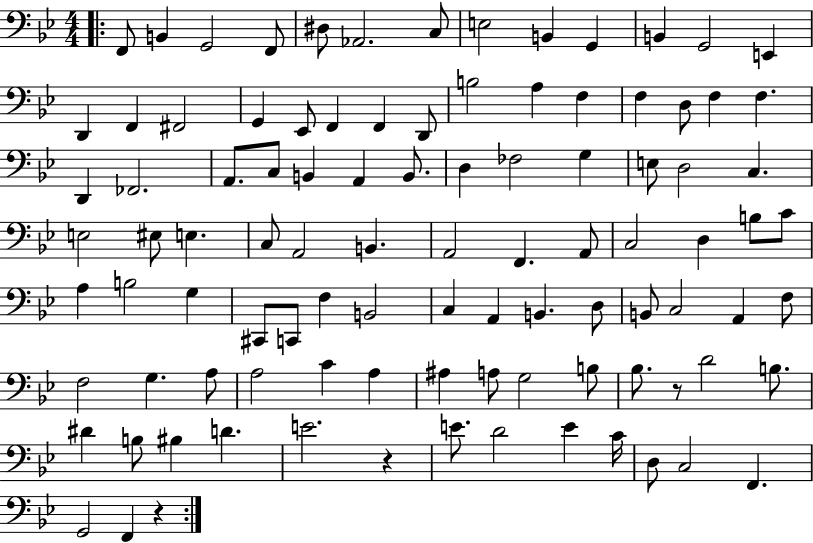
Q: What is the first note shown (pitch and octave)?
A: F2